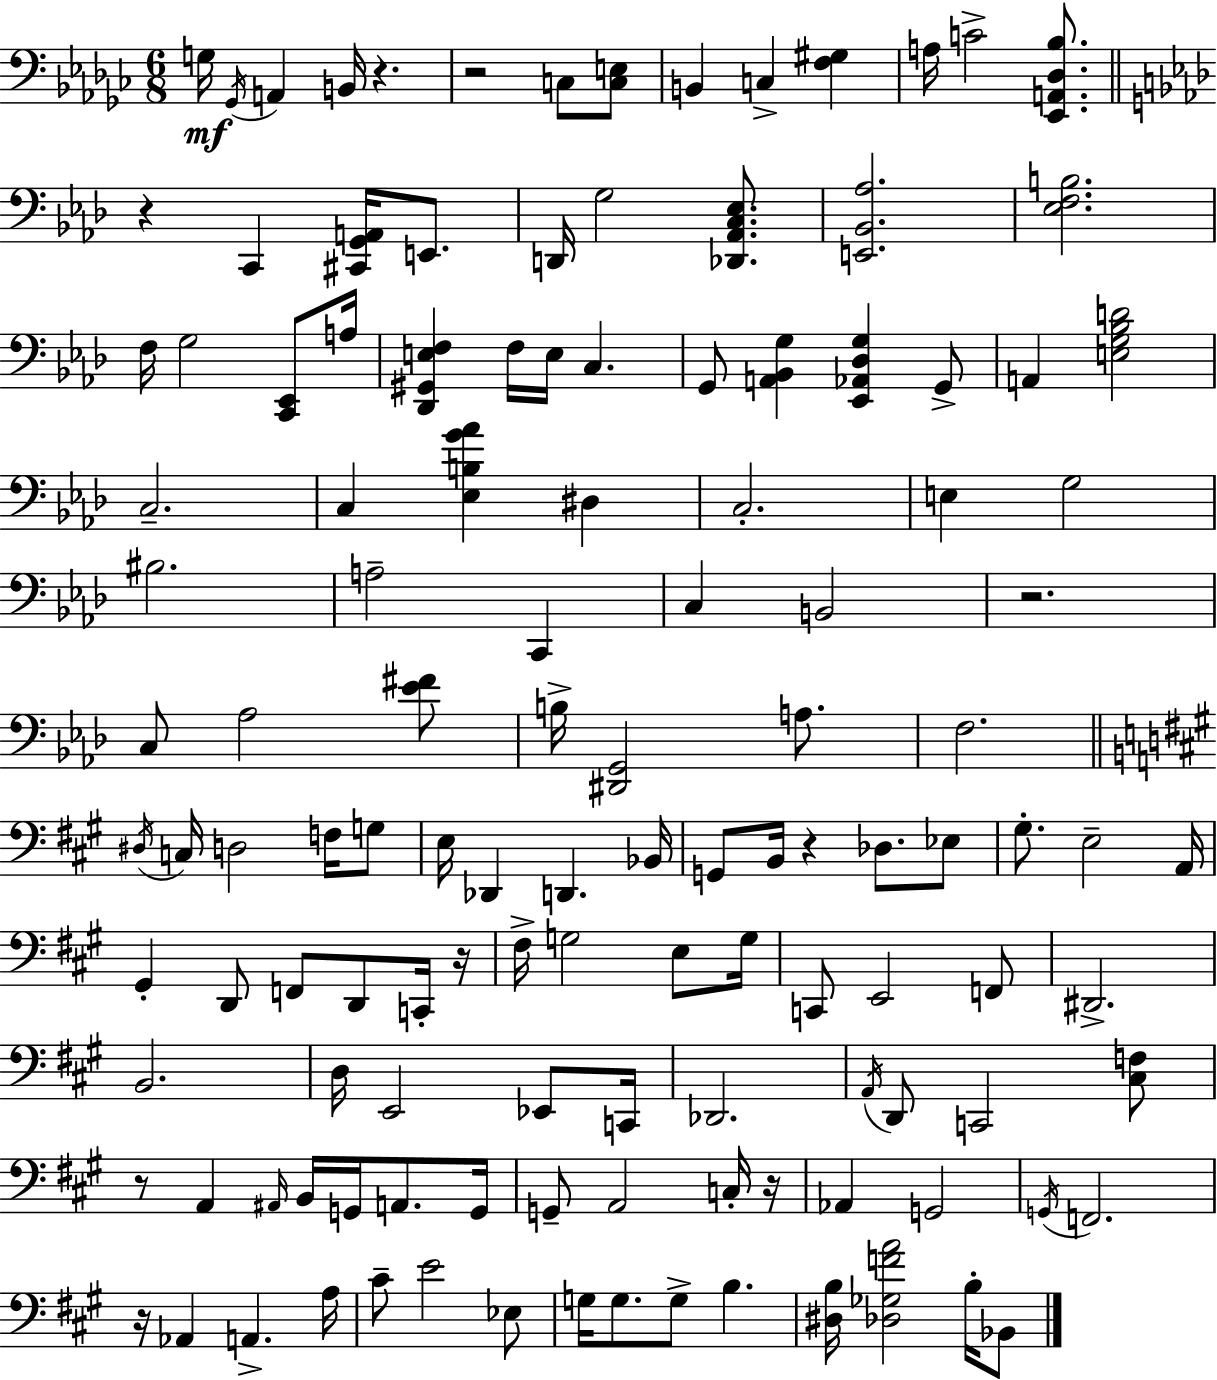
X:1
T:
M:6/8
L:1/8
K:Ebm clef=bass
!mf!=G,/2 {/_G,,/2} =A,,2 =B,,/2 z3 | z4 =C, [=C,=E,] | =B,,2 !accent!=C,2 [F,^G,]2 | =A,/2 !accent!=C4 [E,,=A,,D,B,]3/2 ||
K:Ab clef=bass
z2 C,,2 [^C,,G,,=A,,]/2 =E,,3/2 | =D,,/2 G,4 [_D,,A,,C,E,]3/2 | [=E,,B,,A,]6 | [E,F,=B,]6 |
F,/2 G,4 [C,,E,,] =A,/2 | [D,,^G,,=E,F,]2 F,/2 =E,/2 C,3 | G,, [=A,,B,,G,]2 [E,,_A,,D,G,]2 !accent!G,, | =A,,2 [=E,G,B,=D]4 |
!tenuto!C,6 | C,2 [E,=B,GA]2 ^D,2 | .C,6 | =E,2 G,4 |
^B,6 | !tenuto!=A,4 C,,2 | C,2 =B,,4 | z6 |
C, A,4 [E^F] | !accent!=B,/2 [^D,,G,,]4 =A,3/2 | F,6 ||
K:A clef=bass
{/^D,/2} =C,/2 =D,4 =F,/2 =G, | E,/2 _D,,2 =D,,3 _B,,/2 | =G,, B,,/2 z2 _D,3/2 _E, | .G,3/2 !tenuto!E,4 A,,/2 |
.G,,2 D,, =F,, D,, .=C,,/2 z/2 | !accent!F,/2 =G,4 E, =G,/2 | =C,, E,,4 =F,, | !accent!^D,,6 |
B,,6 | D,/2 E,,4 _E,, =C,,/2 | _D,,6 | {/A,,/2} D,, =C,,4 [^C,=F,] |
z A,,2 {^A,,/2} B,,/2 =G,,/2 =A,,3/2 =G,,/2 | !tenuto!=G,, A,,4 .=C,/2 z/2 | _A,,2 =G,,4 | {/=G,,/2} =F,,6 |
z/2 _A,,2 !accent!=A,,3 =A,/2 | !tenuto!C E4 _E, | =G,/2 =G,3/2 !accent!=G, B,3 | [^D,B,]/2 [_D,_G,=FA]4 .B,/2 _B,, |]